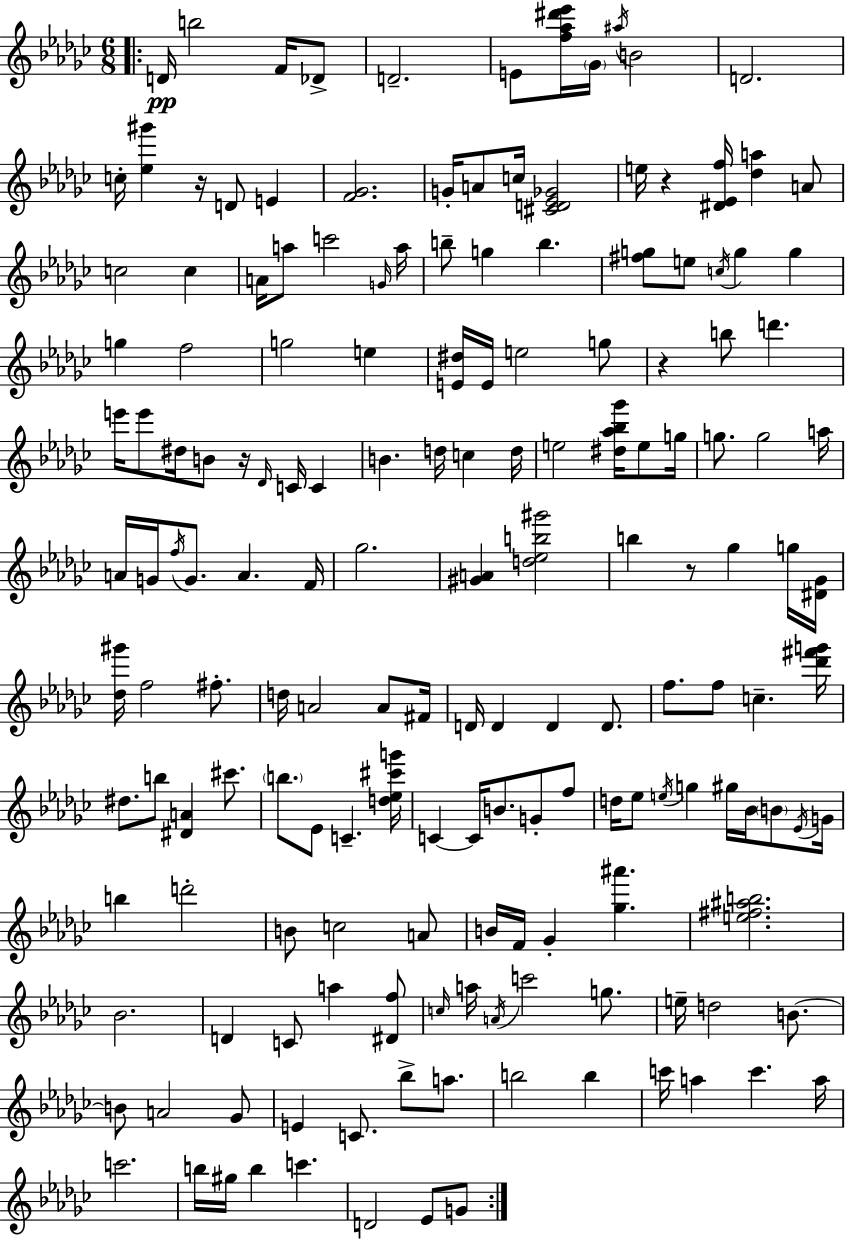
{
  \clef treble
  \numericTimeSignature
  \time 6/8
  \key ees \minor
  \repeat volta 2 { \bar ".|:" d'16\pp b''2 f'16 des'8-> | d'2.-- | e'8 <f'' aes'' dis''' ees'''>16 \parenthesize ges'16 \acciaccatura { ais''16 } b'2 | d'2. | \break c''16-. <ees'' gis'''>4 r16 d'8 e'4 | <f' ges'>2. | g'16-. a'8 c''16 <cis' d' ees' ges'>2 | e''16 r4 <dis' ees' f''>16 <des'' a''>4 a'8 | \break c''2 c''4 | a'16 a''8 c'''2 \grace { g'16 } a''16 | b''8-- g''4 b''4. | <fis'' g''>8 e''8 \acciaccatura { c''16 } g''4 g''4 | \break g''4 f''2 | g''2 e''4 | <e' dis''>16 e'16 e''2 g''8 | r4 b''8 d'''4. | \break e'''16 e'''8 dis''16 b'8 r16 \grace { des'16 } c'16 c'4 | b'4. d''16 c''4 d''16 | e''2 <dis'' aes'' bes'' ges'''>16 e''8 g''16 | g''8. g''2 a''16 | \break a'16 g'16 \acciaccatura { f''16 } g'8. a'4. f'16 | ges''2. | <gis' a'>4 <d'' ees'' b'' gis'''>2 | b''4 r8 ges''4 g''16 <dis' ges'>16 | \break <des'' gis'''>16 f''2 fis''8.-. | d''16 a'2 a'8 fis'16 | d'16 d'4 d'4 d'8. | f''8. f''8 c''4.-- <des''' fis''' g'''>16 | \break dis''8. b''8 <dis' a'>4 cis'''8. | \parenthesize b''8. ees'8 c'4.-- <d'' ees'' cis''' g'''>16 | c'4~ c'16 b'8. g'8-. f''8 | d''16 ees''8 \acciaccatura { e''16 } g''4 gis''16 bes'16 \parenthesize b'8 \acciaccatura { ees'16 } g'16 | \break b''4 d'''2-. | b'8 c''2 a'8 | b'16 f'16 ges'4-. <ges'' ais'''>4. | <e'' fis'' ais'' b''>2. | \break bes'2. | d'4 c'8 a''4 <dis' f''>8 | \grace { c''16 } a''16 \acciaccatura { a'16 } c'''2 g''8. | e''16-- d''2 b'8.~ | \break b'8 a'2 ges'8 | e'4 c'8. bes''8-> a''8. | b''2 b''4 | c'''16 a''4 c'''4. a''16 | \break c'''2. | b''16 gis''16 b''4 c'''4. | d'2 ees'8 g'8 | }
}